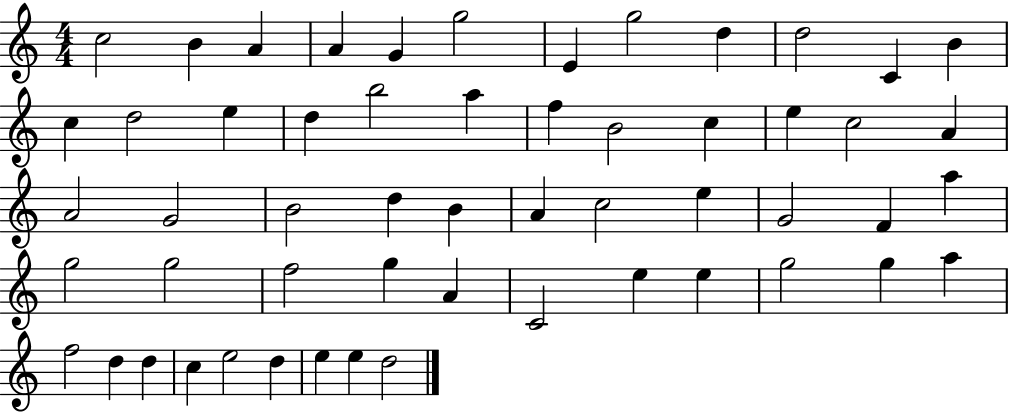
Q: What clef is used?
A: treble